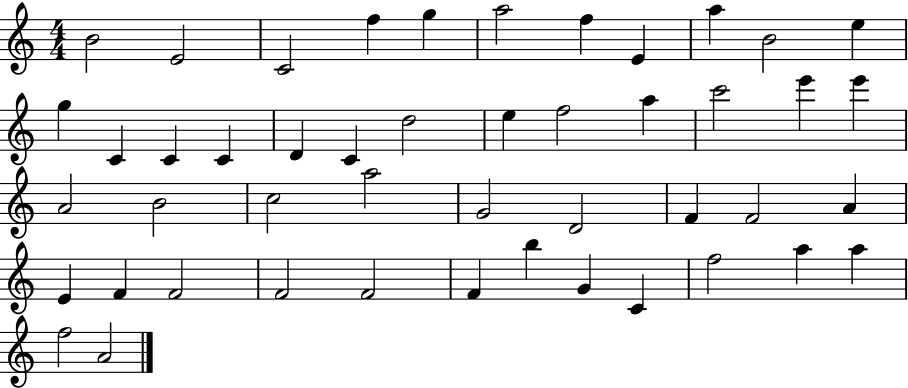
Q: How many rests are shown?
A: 0